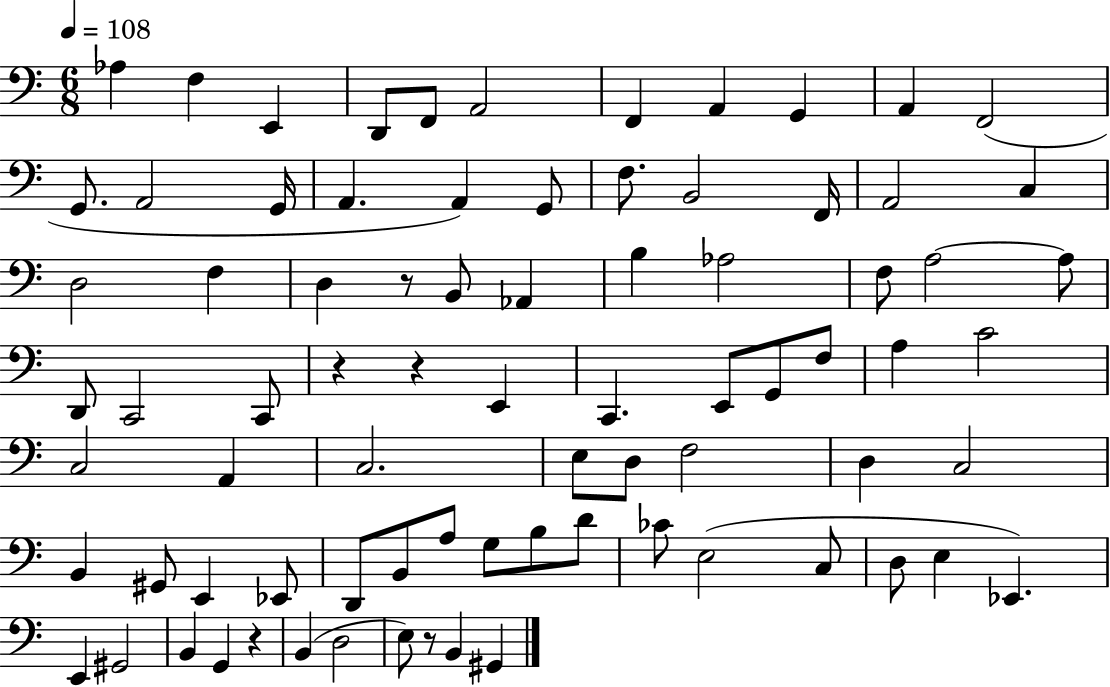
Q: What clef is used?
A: bass